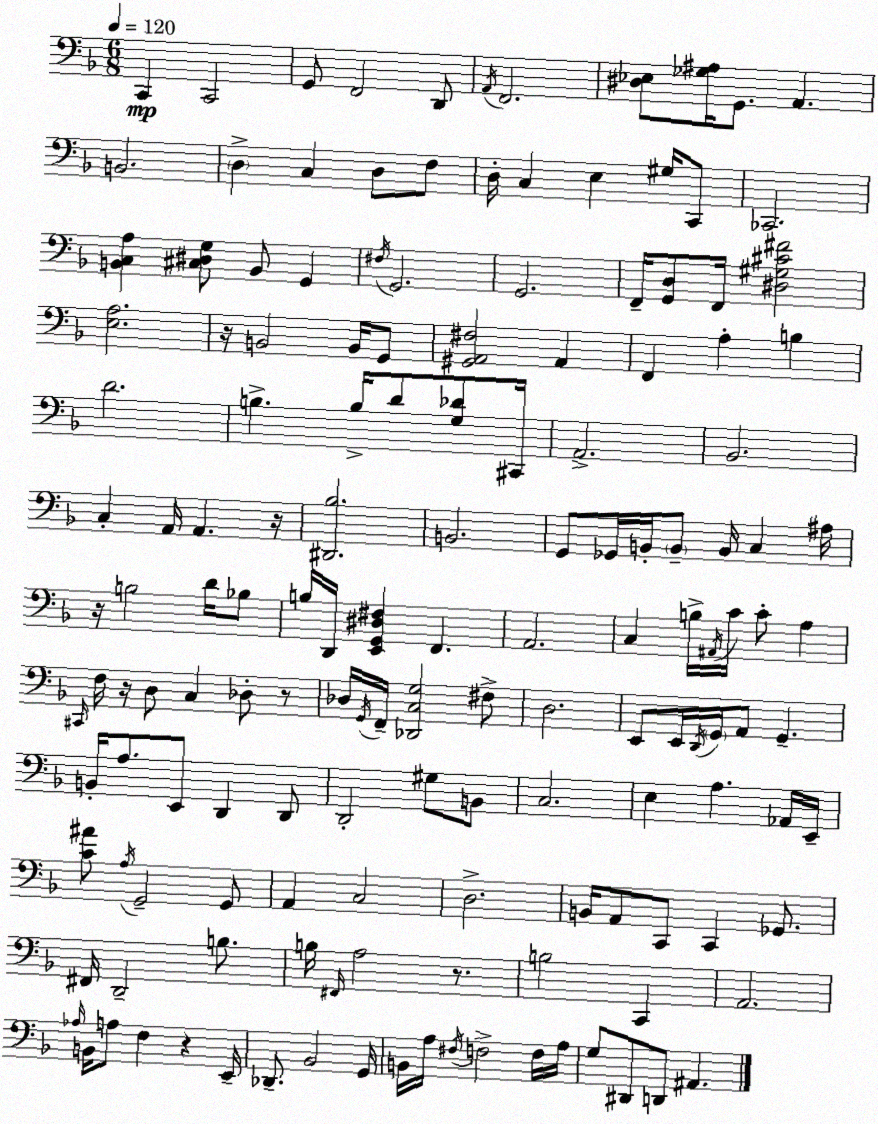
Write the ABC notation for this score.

X:1
T:
M:6/8
L:1/8
Q:1/4=120
K:F clef=bass
!mp!C,,2 C,,4 | G,, F,,4 D,, | {/A,,/2} F,,6 | [^D,_E,] [_G,^A,]/2 =G,,3/2 =A,,3 |
=B,,6 | !accent!D,2 C,2 D, F, | .D,/2 C,2 E,2 ^G,/2 C,, | _C,,6 |
[=B,,C,A,]2 [^C,^D,G,] =B,, G,,2 | {/^F,/2} G,,6 | G,,6 | !tenuto!F,,/2 [G,,D,] F,,/2 [^D,^G,^C^F]4 |
[E,A,]6 | z/2 =B,,4 =B,,/2 G,, | [^G,,A,,^F,]4 A,,2 | F,,2 .A,2 =B,2 |
D6 | !accent!=B,3 !accent!=B,/2 D [G,_D] ^C,,/2 | !accent!A,,6 | B,,6 |
.C,2 A,,/2 A,,3 z/2 | [^D,,B,]6 | =B,,6 | G,, _G,,/2 .=B,,/2 !tenuto!=B,, =B,,/2 C,2 ^A,/2 |
z/2 =B,4 D/2 _B, | =B,/2 D,,/2 [E,,G,,^D,^F,]2 =F,,3 | A,,6 | C,2 !accent!=B,/2 {/^A,,/2} C/2 .C =A,2 |
{^C,,/2} F,/2 z/2 D, =C,2 ._D, z | _D,/2 {/G,,/2} !tenuto!F,,/2 [_D,,C,G,]4 !accent!^F, | D,6 | E,, E,,/2 {/D,,/2} G,,/2 A,, !tenuto!G,,3 |
.=B,,/2 A,3/2 E,, D,,2 D,, | .D,,4 ^G, =B,, | C,6 | E,2 A,3 _A,,/2 !tenuto!E,,/2 |
[C^A] {/=A,/2} !tenuto!G,,4 G,, | A,,2 C,4 | !accent!D,6 | =B,,/2 A,, C,, C,,2 _G,,3/2 |
^F,,/2 !tenuto!D,,4 =B,3/2 | =B,/2 {^F,,/2} A,4 z3/2 | =B,4 C,,2 | A,,6 |
{_A,/2} =B,,/2 =A, F,2 z2 !tenuto!E,,/2 | !tenuto!_D,,3/2 B,,4 G,,/2 | =B,,/2 A,/2 {/^F,/2} !accent!=F,4 =F,/2 A,/2 | G, ^D,, =D,, ^A,,3 |]